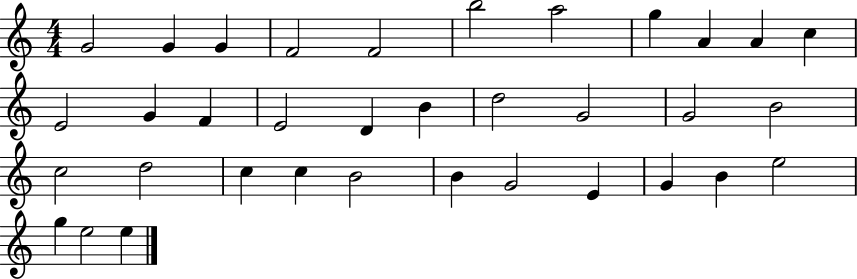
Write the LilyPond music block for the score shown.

{
  \clef treble
  \numericTimeSignature
  \time 4/4
  \key c \major
  g'2 g'4 g'4 | f'2 f'2 | b''2 a''2 | g''4 a'4 a'4 c''4 | \break e'2 g'4 f'4 | e'2 d'4 b'4 | d''2 g'2 | g'2 b'2 | \break c''2 d''2 | c''4 c''4 b'2 | b'4 g'2 e'4 | g'4 b'4 e''2 | \break g''4 e''2 e''4 | \bar "|."
}